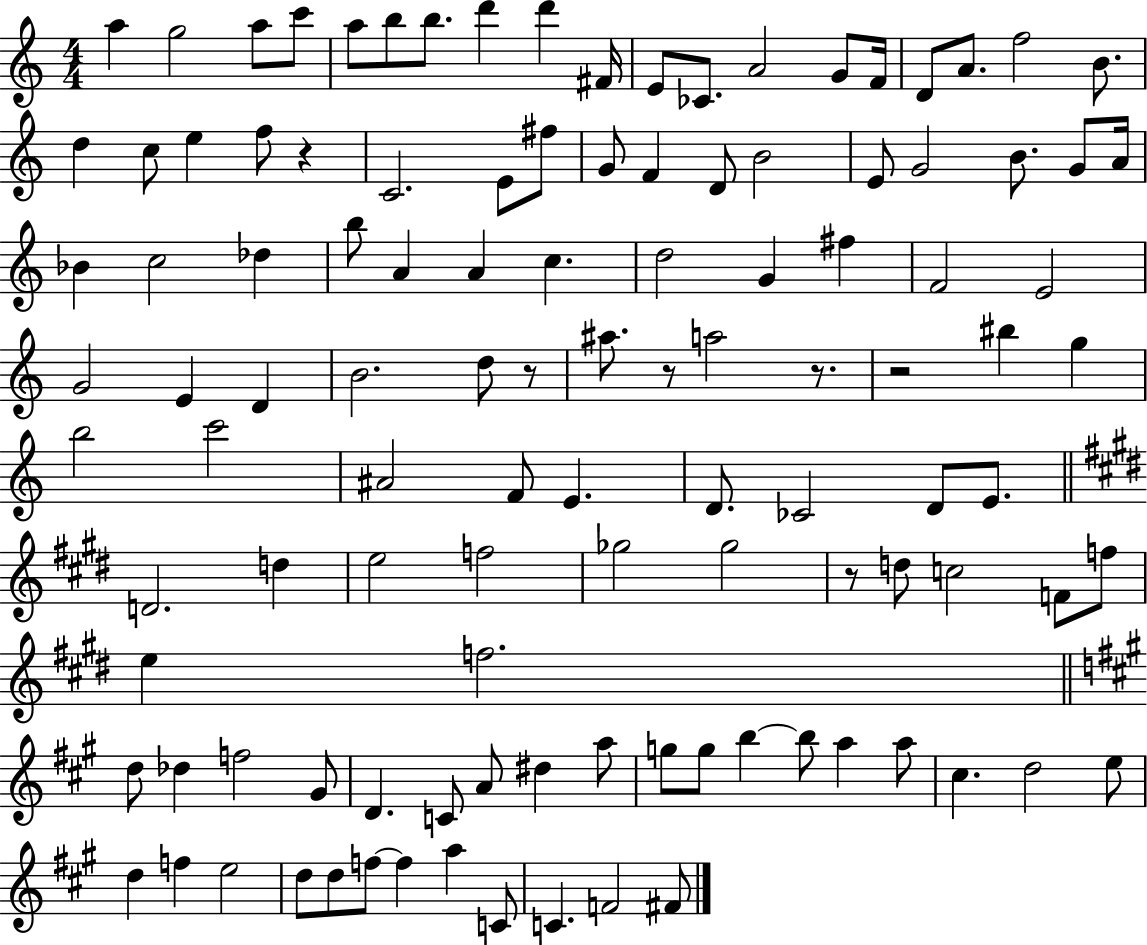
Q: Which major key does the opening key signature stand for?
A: C major